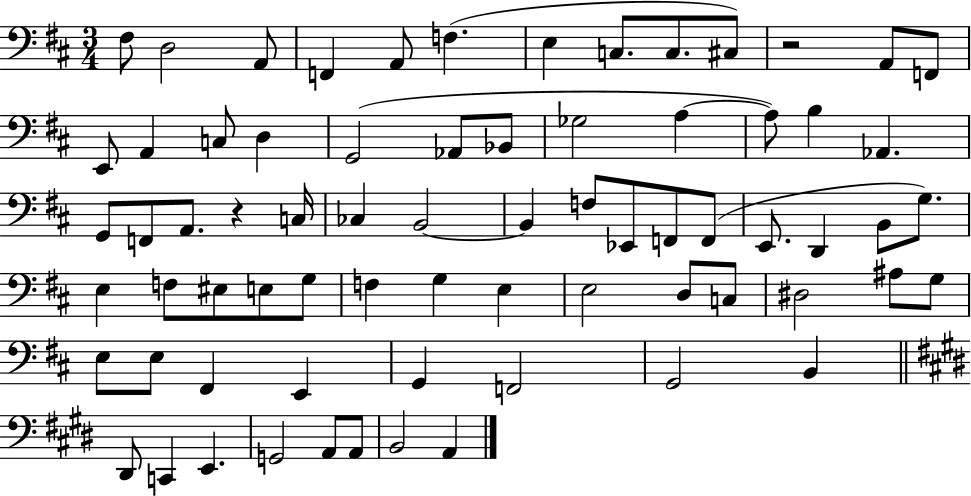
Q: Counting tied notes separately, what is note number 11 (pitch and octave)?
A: A2